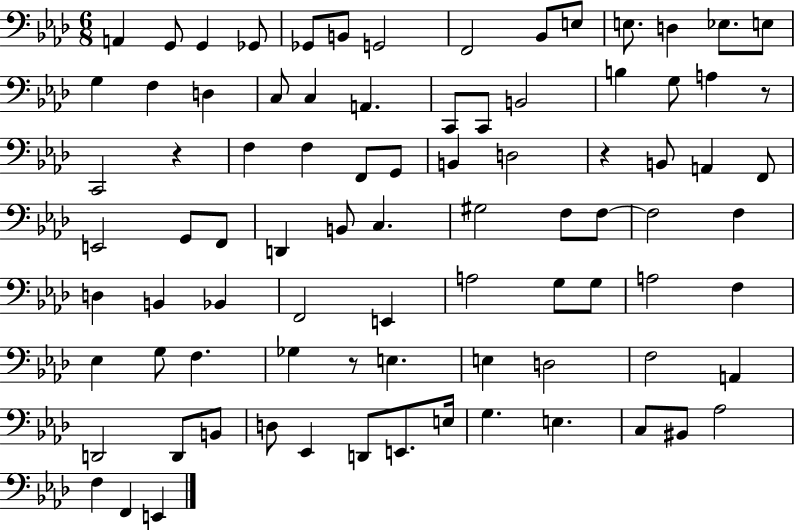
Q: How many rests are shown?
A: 4